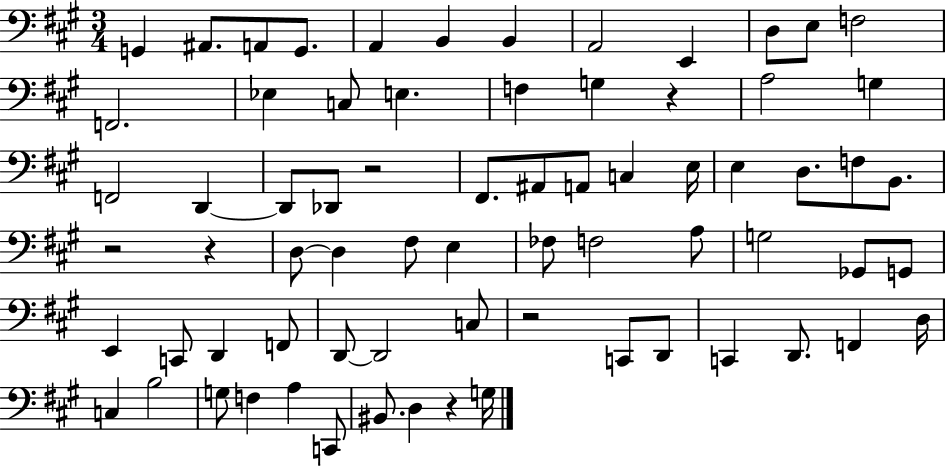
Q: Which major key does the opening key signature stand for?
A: A major